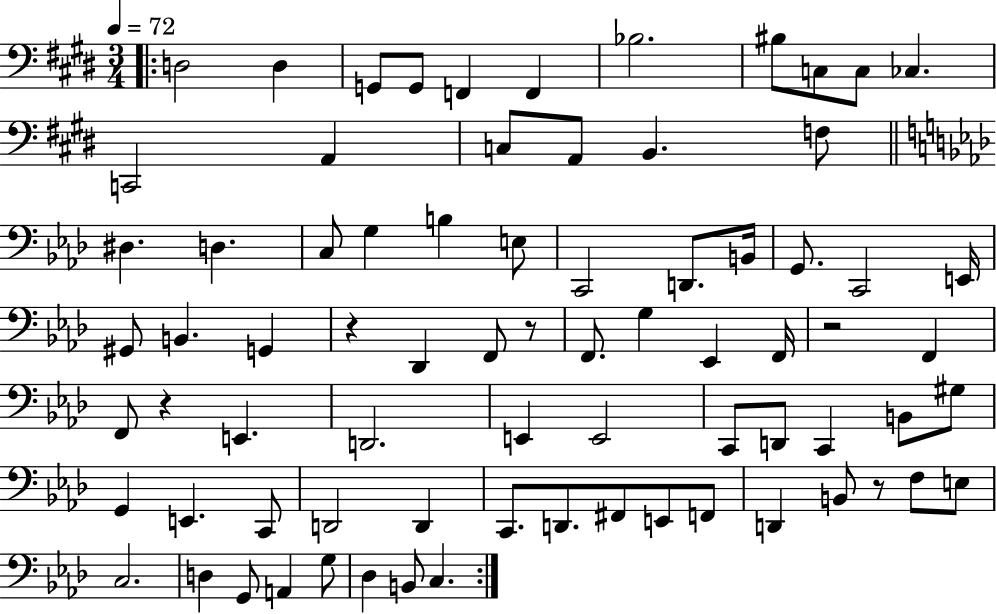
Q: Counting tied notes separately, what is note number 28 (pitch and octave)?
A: C2